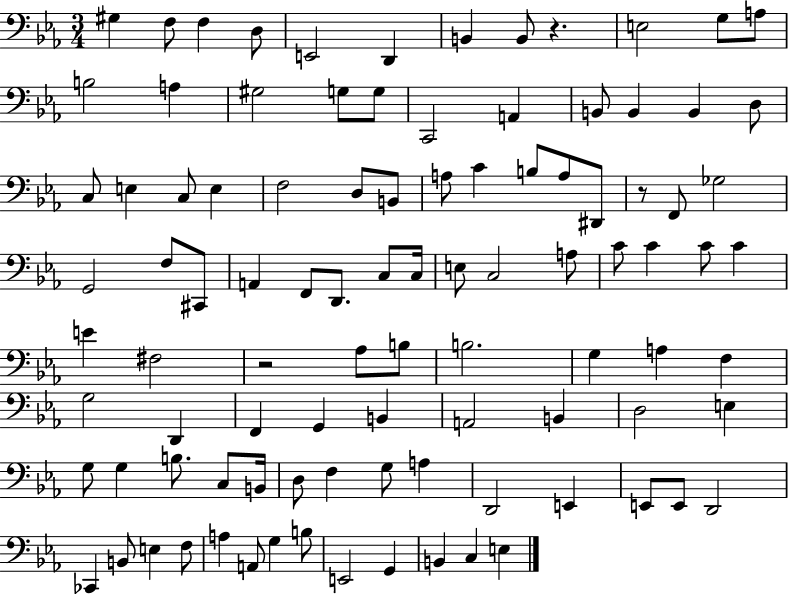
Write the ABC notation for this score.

X:1
T:
M:3/4
L:1/8
K:Eb clef=bass
^G,2 F, F,2 D, | =E,,4 D,,2 | =B,,2 =B,, z3 | =E,4 G, =A, |
=B,4 =A,2 | ^G,4 =G, =G, | C,,4 =A,,2 | =B,, =B,,2 =B,,2 D, |
C, =E,2 C, =E,2 | F,4 D, =B,, | =A, C2 =B, =A, ^D,, | z F,, _G,4 |
G,,4 F, ^C,, | =A,,2 F,, D,,3/2 C, C,/2 | =E, C,4 =A, | C C2 C C2 |
=E2 ^F,4 | z4 A, =B, | =B,6 | G,2 =A,2 F,2 |
G,4 D,,2 | F,,2 G,,2 =B,,2 | =A,,4 =B,,2 | D,4 =E,2 |
G, G,2 =B,3/2 C, =B,,/2 | D, F,2 G, =A,2 | D,,4 =E,,2 | =E,, =E,, D,,4 |
_C,,2 =B,, =E,2 F, | =A,2 =A,, G,2 =B, | =E,,4 G,,2 | =B,,2 C,2 =E,2 |]